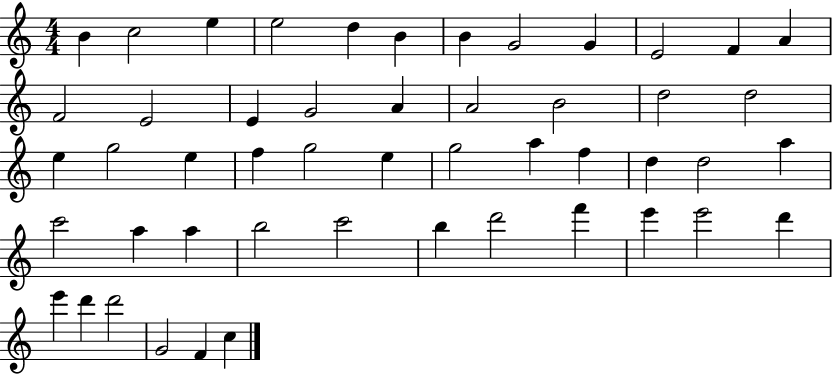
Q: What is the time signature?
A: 4/4